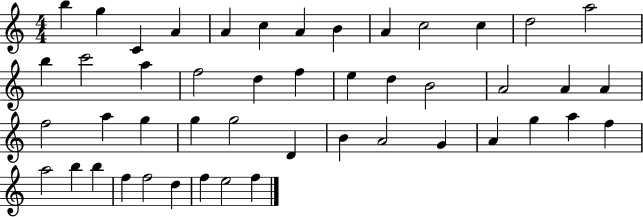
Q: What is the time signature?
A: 4/4